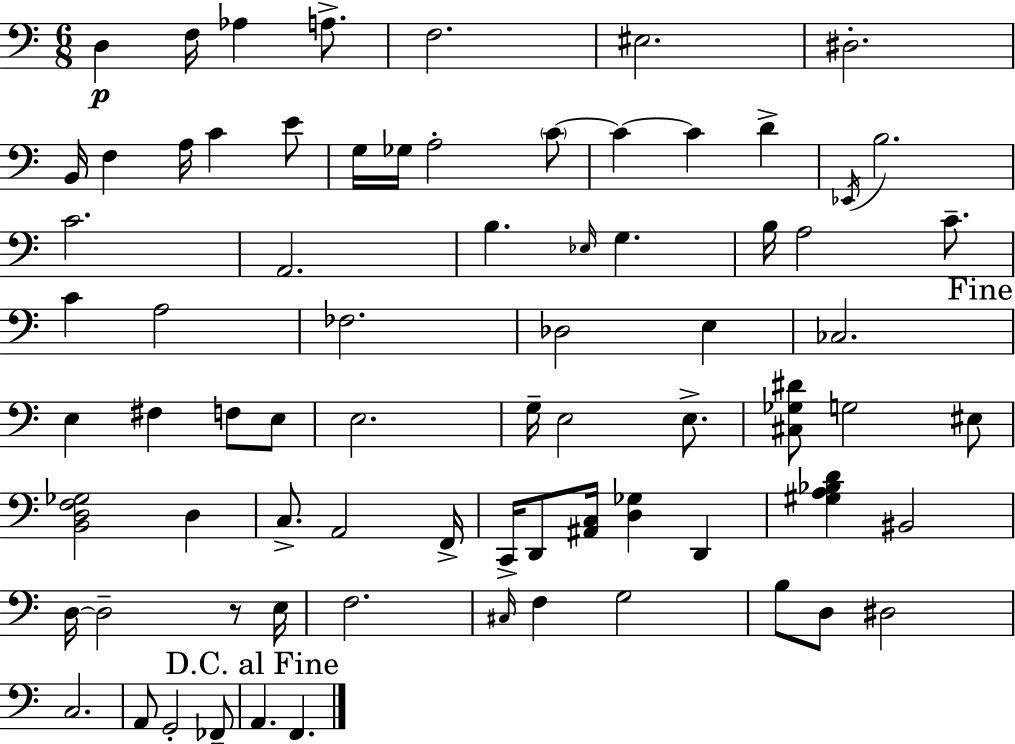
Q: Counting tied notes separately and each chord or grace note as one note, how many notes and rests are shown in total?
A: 75